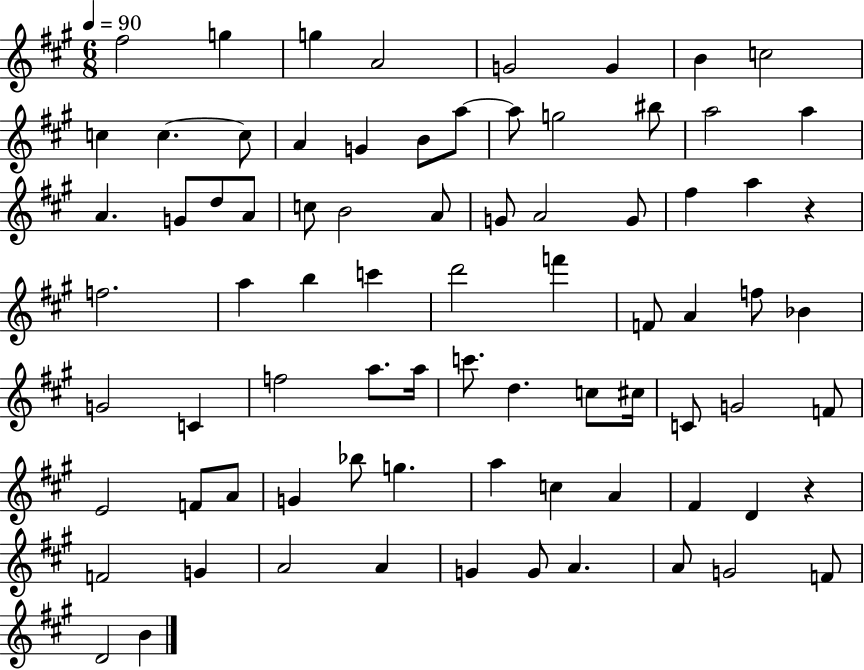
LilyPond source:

{
  \clef treble
  \numericTimeSignature
  \time 6/8
  \key a \major
  \tempo 4 = 90
  fis''2 g''4 | g''4 a'2 | g'2 g'4 | b'4 c''2 | \break c''4 c''4.~ c''8 | a'4 g'4 b'8 a''8~ | a''8 g''2 bis''8 | a''2 a''4 | \break a'4. g'8 d''8 a'8 | c''8 b'2 a'8 | g'8 a'2 g'8 | fis''4 a''4 r4 | \break f''2. | a''4 b''4 c'''4 | d'''2 f'''4 | f'8 a'4 f''8 bes'4 | \break g'2 c'4 | f''2 a''8. a''16 | c'''8. d''4. c''8 cis''16 | c'8 g'2 f'8 | \break e'2 f'8 a'8 | g'4 bes''8 g''4. | a''4 c''4 a'4 | fis'4 d'4 r4 | \break f'2 g'4 | a'2 a'4 | g'4 g'8 a'4. | a'8 g'2 f'8 | \break d'2 b'4 | \bar "|."
}